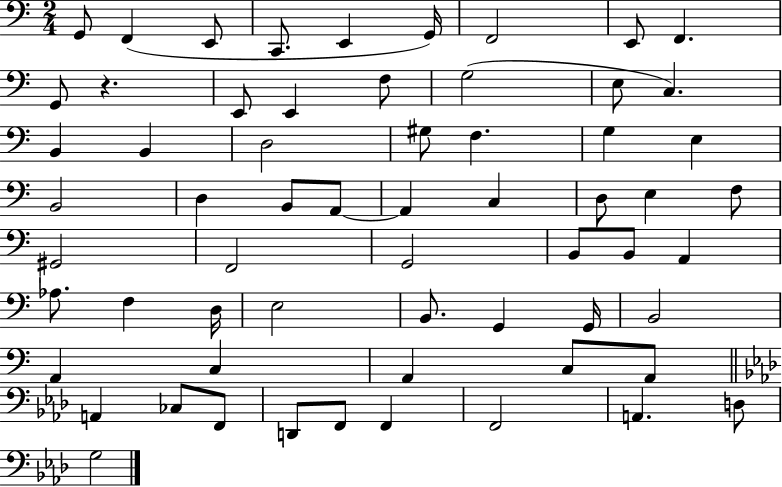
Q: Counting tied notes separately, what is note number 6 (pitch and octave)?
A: G2